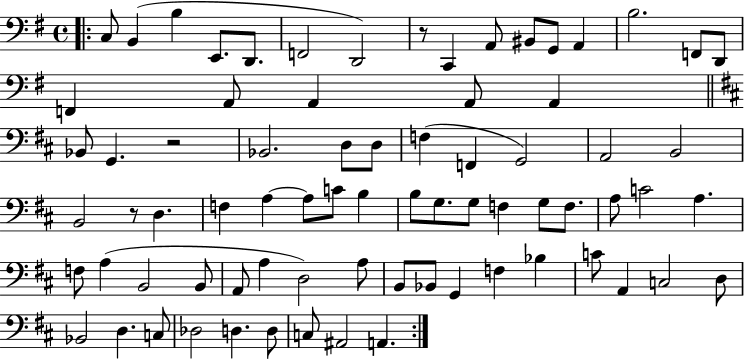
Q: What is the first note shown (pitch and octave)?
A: C3